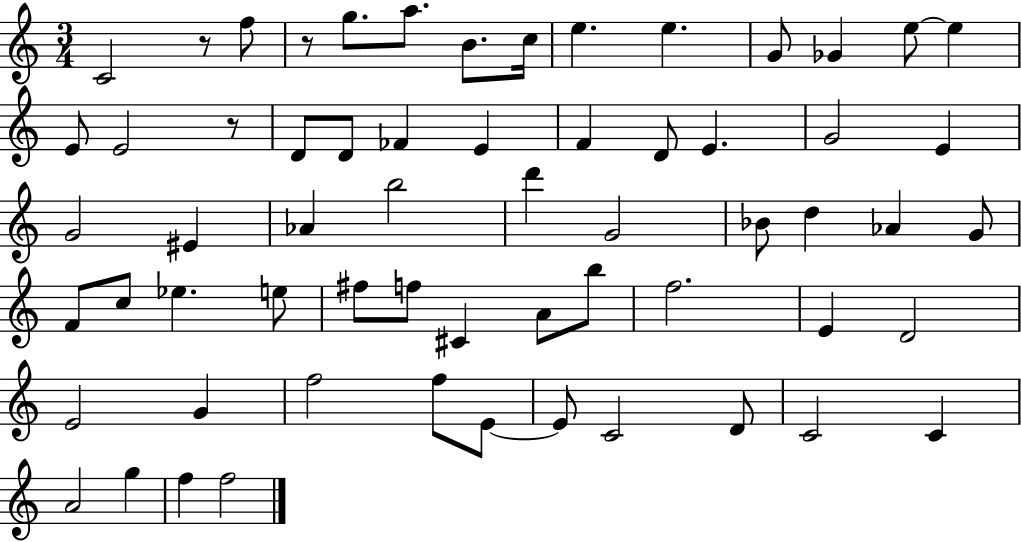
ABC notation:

X:1
T:
M:3/4
L:1/8
K:C
C4 z f | z g3/2 a3/2 B3/2 c/2 | e3 e3 | G _G2 e- e2 |
E E4 z | D D _F2 E2 | F2 D E3 | G4 E2 |
G4 ^E2 | _A2 b4 | d'2 G4 | _B d2 _A2 G |
F c _e3 =e | ^f =f ^C2 A b | f6 | E2 D4 |
E4 G2 | f4 f E- | E C4 D | C4 C2 |
A4 g2 | f2 f4 |]